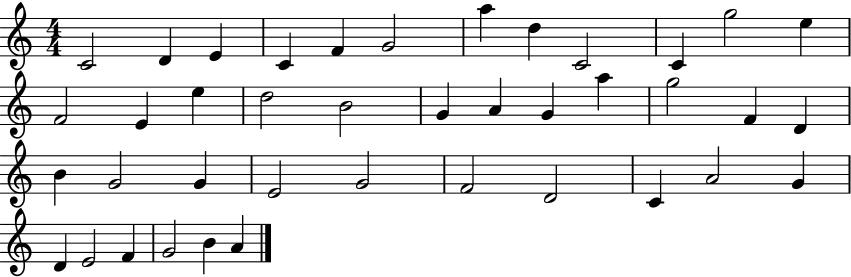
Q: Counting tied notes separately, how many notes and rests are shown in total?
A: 40